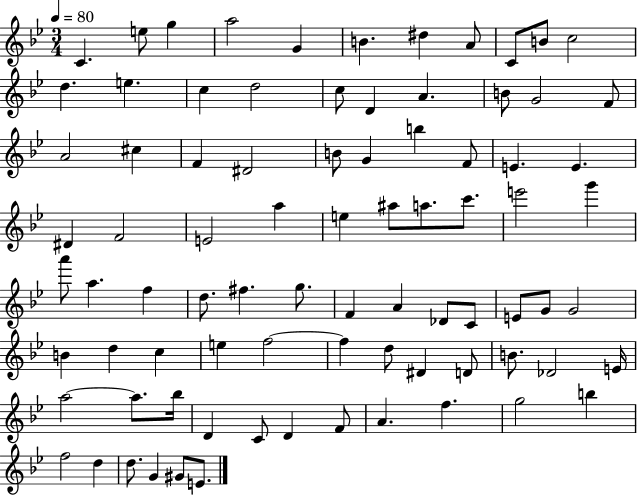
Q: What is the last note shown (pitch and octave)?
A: E4